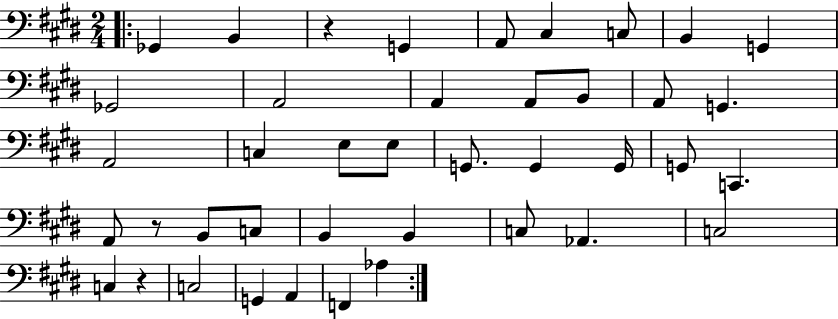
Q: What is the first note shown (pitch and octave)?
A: Gb2